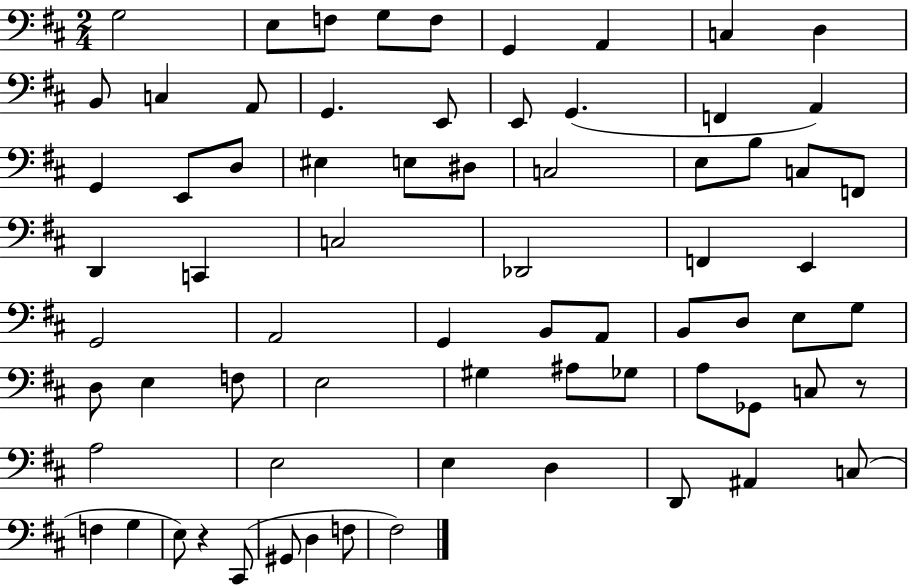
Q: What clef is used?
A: bass